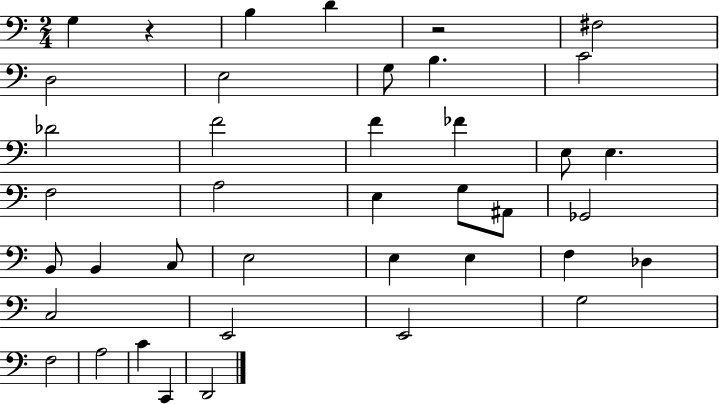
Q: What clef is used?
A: bass